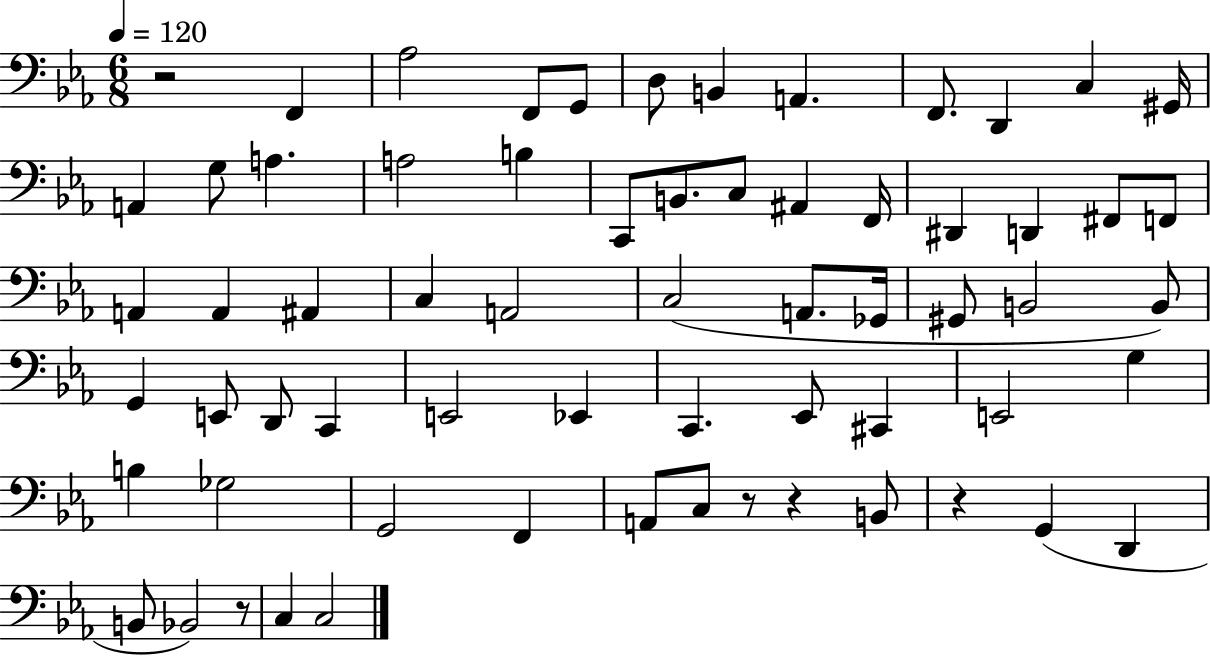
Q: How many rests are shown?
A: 5